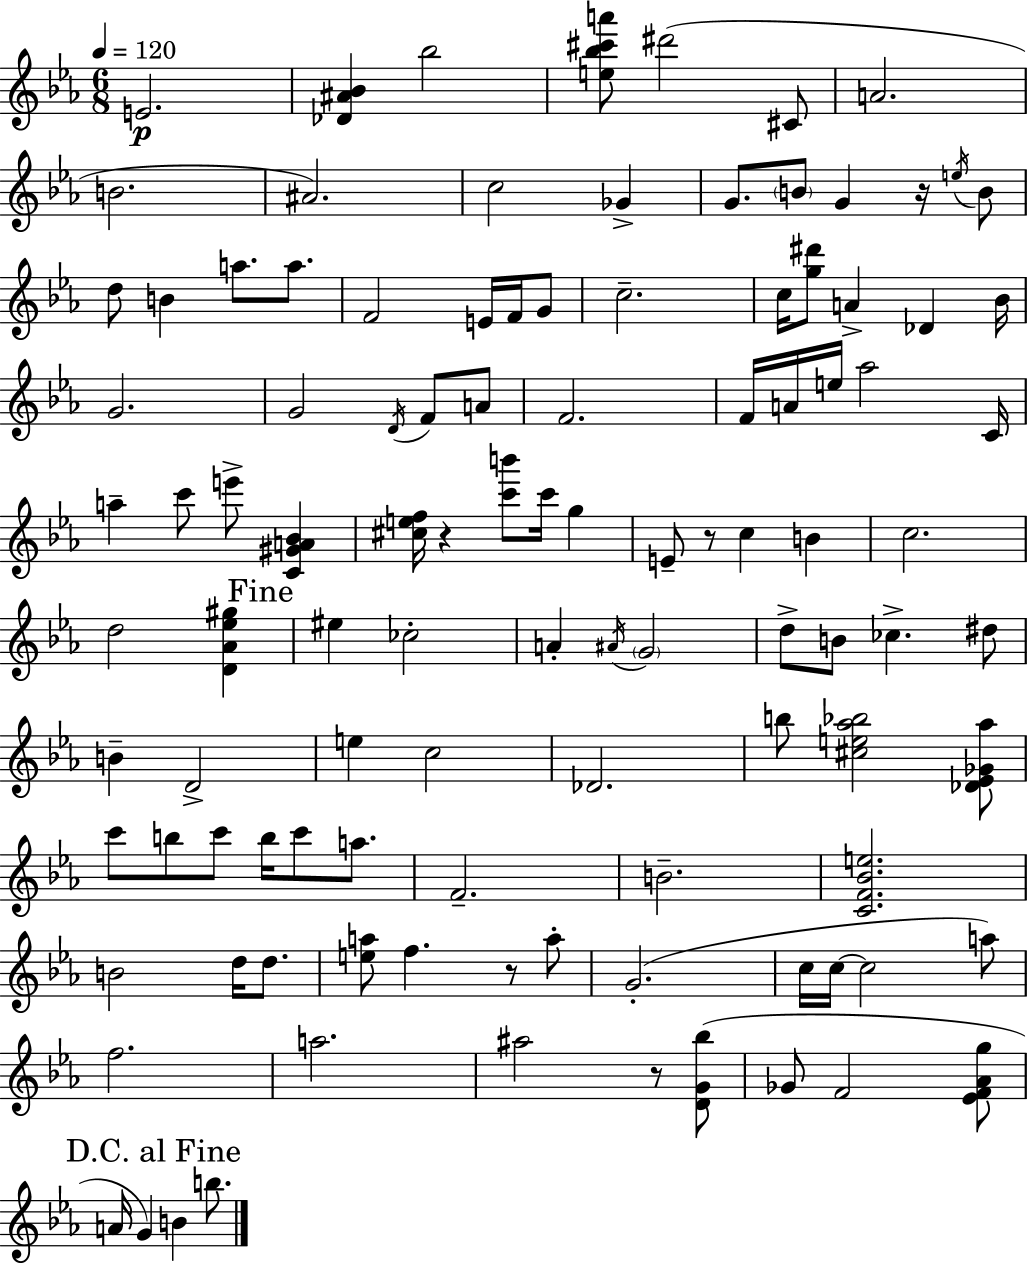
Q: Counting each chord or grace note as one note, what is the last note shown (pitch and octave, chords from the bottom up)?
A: B5